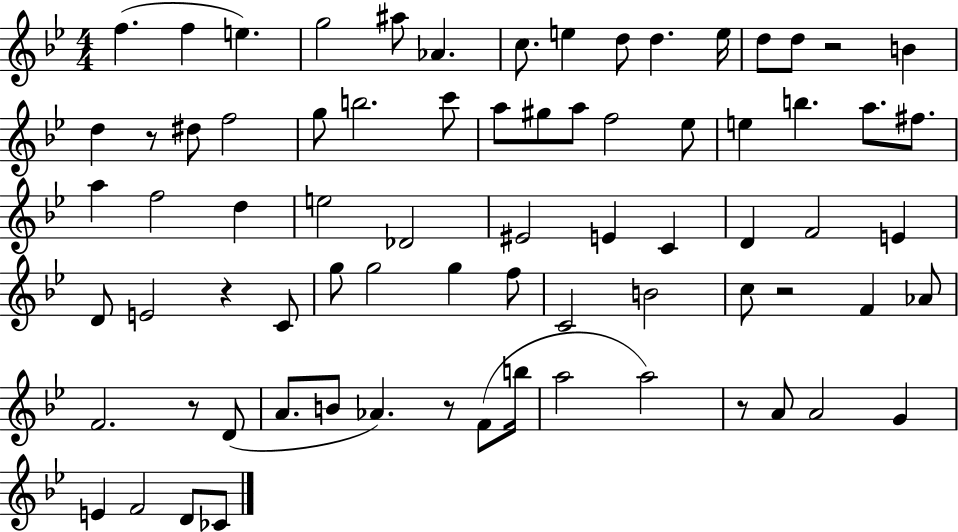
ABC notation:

X:1
T:
M:4/4
L:1/8
K:Bb
(f3 f2 =e3) | g4 ^a _A3 | c3/2 =e2 d d3 =e/2 | d d z4 =B2 |
d2 z ^d f4 | g =b6 c' | a ^g a f4 e | =e2 =b3 a3/2 ^f3/2 |
a2 f4 d2 | =e4 _D4 | ^E4 =E2 C2 | D2 F4 =E2 |
D =E4 z2 C | g g4 g2 f | C4 =B4 | c z4 F2 _A |
F6 z (D | A3/2 =B _A3) z (F =b/2 | a4 a4) | z A A4 G2 |
=E2 F4 D _C |]